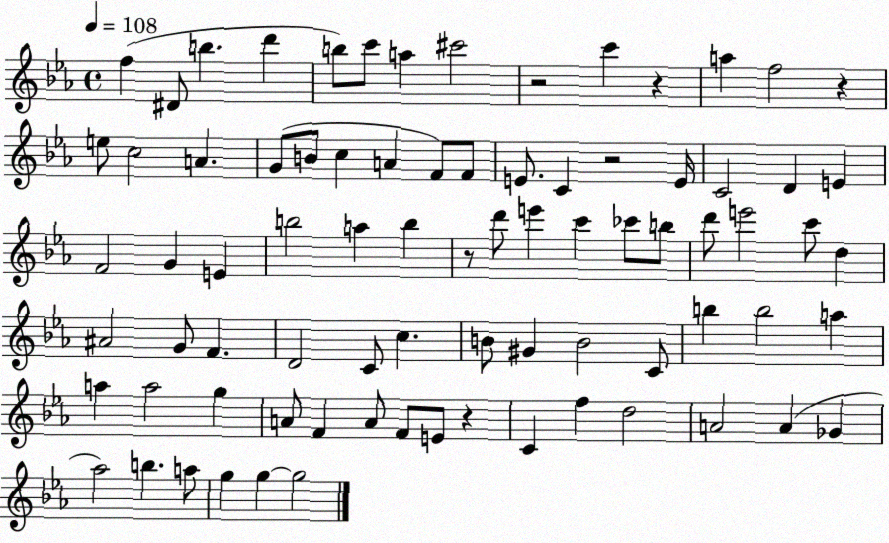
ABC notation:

X:1
T:
M:C
L:1/8
Q:1/4=108
K:Eb
(f2 ^D =b3 =d'2 | =b) c' =a2 ^c'4 | z4 c'2 z2 | =a2 f4 z2 |
=e c4 =A3 | (G =B c2 =A2 F) F | =E3/2 C2 z4 =E/2 | C4 D2 =E2 |
F4 G2 =E2 | =b4 =a2 =b2 | z d' =e'2 c'2 _c' =b | d' =e'4 c' d2 |
^A4 G F3 | D4 C c3 | =B ^G2 =B4 C | =b2 =b4 =a2 |
=a2 =a4 g2 | =A F2 =A F =E z2 | C2 f2 d4 | =A4 (=A2 _G2 |
a4) =b3 =a | g2 g2- g4 |]